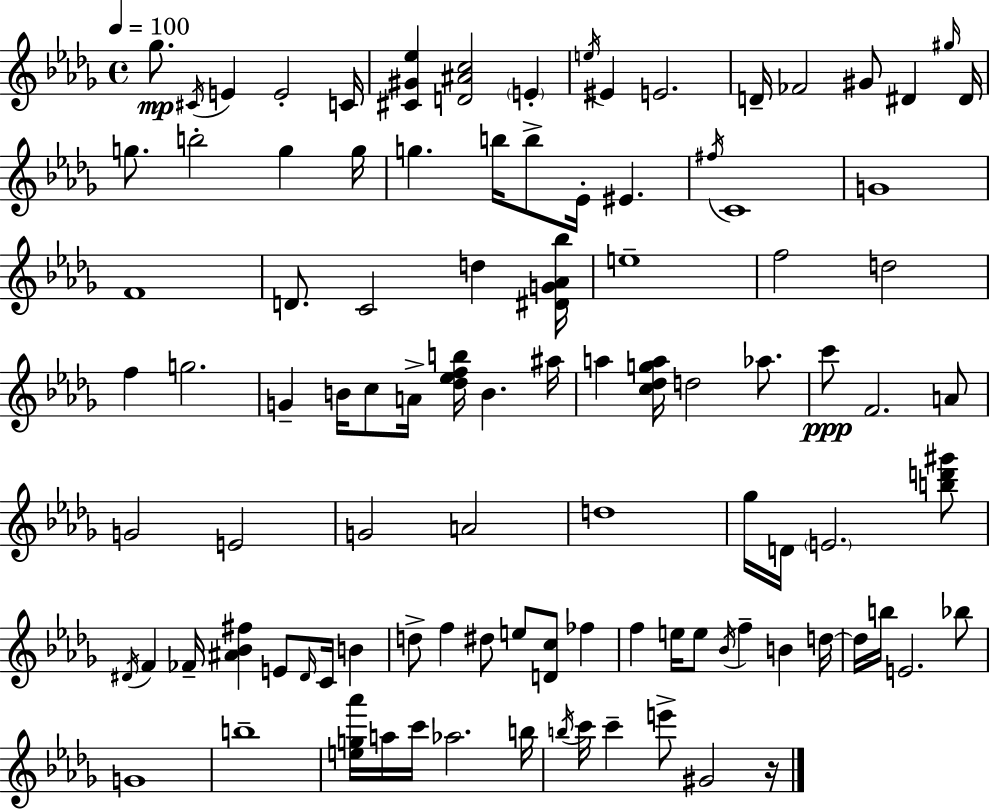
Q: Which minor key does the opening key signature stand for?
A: Bb minor